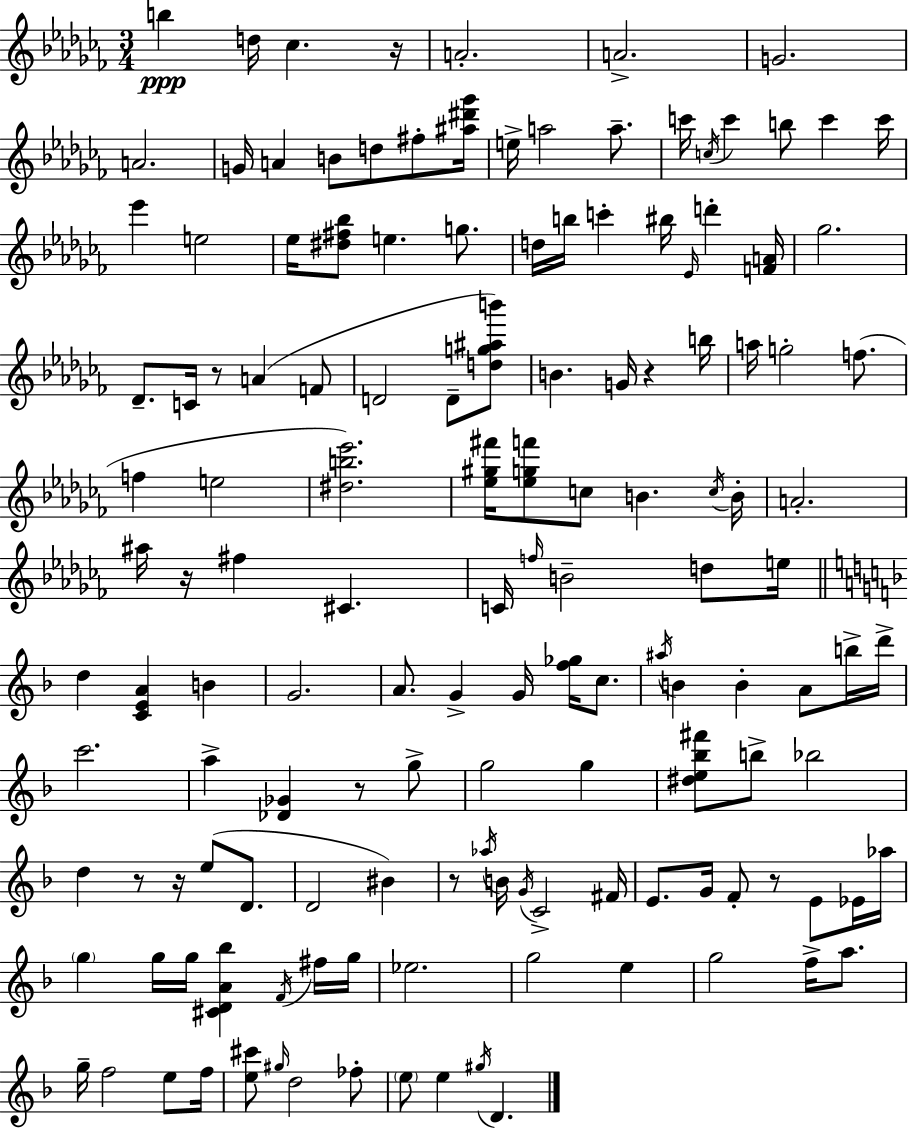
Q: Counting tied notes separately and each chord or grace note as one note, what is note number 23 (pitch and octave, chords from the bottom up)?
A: Eb6